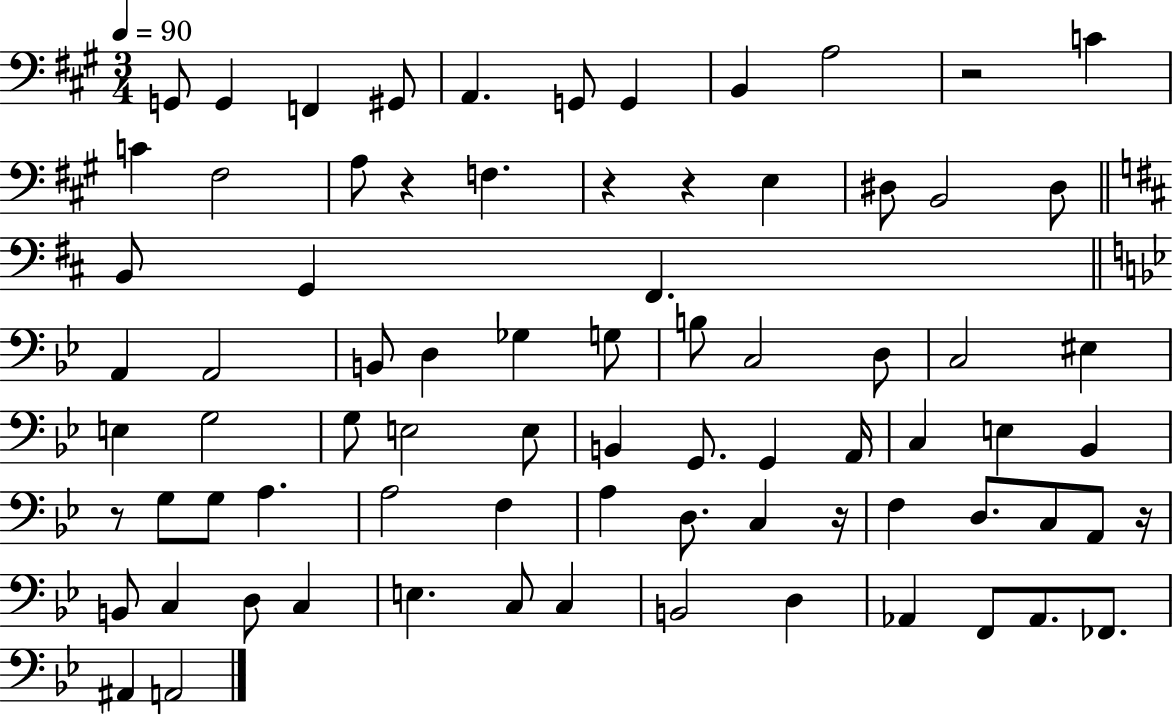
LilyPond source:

{
  \clef bass
  \numericTimeSignature
  \time 3/4
  \key a \major
  \tempo 4 = 90
  g,8 g,4 f,4 gis,8 | a,4. g,8 g,4 | b,4 a2 | r2 c'4 | \break c'4 fis2 | a8 r4 f4. | r4 r4 e4 | dis8 b,2 dis8 | \break \bar "||" \break \key b \minor b,8 g,4 fis,4. | \bar "||" \break \key g \minor a,4 a,2 | b,8 d4 ges4 g8 | b8 c2 d8 | c2 eis4 | \break e4 g2 | g8 e2 e8 | b,4 g,8. g,4 a,16 | c4 e4 bes,4 | \break r8 g8 g8 a4. | a2 f4 | a4 d8. c4 r16 | f4 d8. c8 a,8 r16 | \break b,8 c4 d8 c4 | e4. c8 c4 | b,2 d4 | aes,4 f,8 aes,8. fes,8. | \break ais,4 a,2 | \bar "|."
}